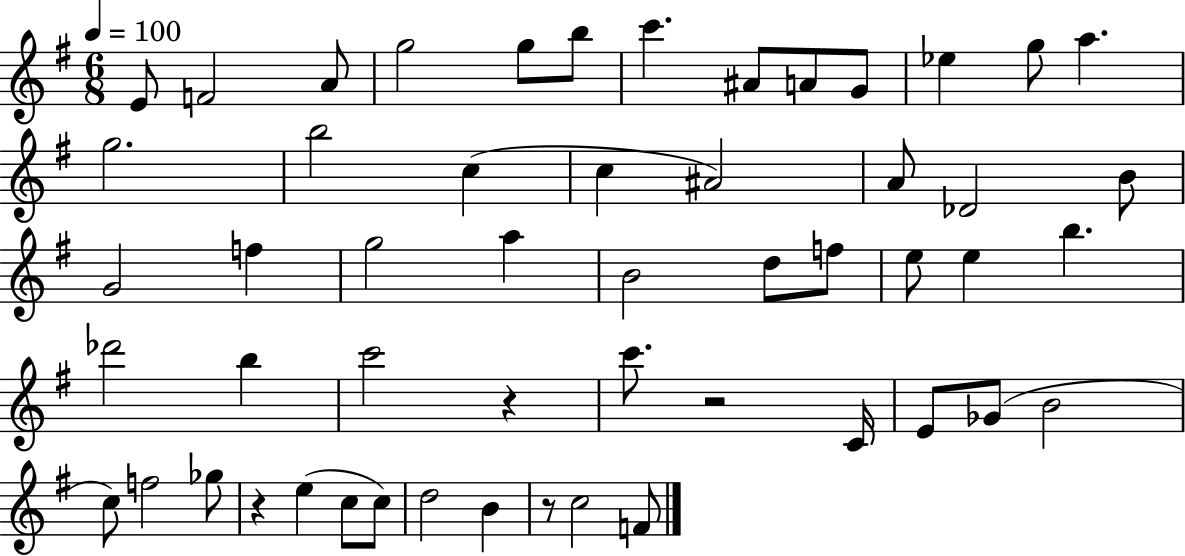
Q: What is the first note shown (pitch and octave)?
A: E4